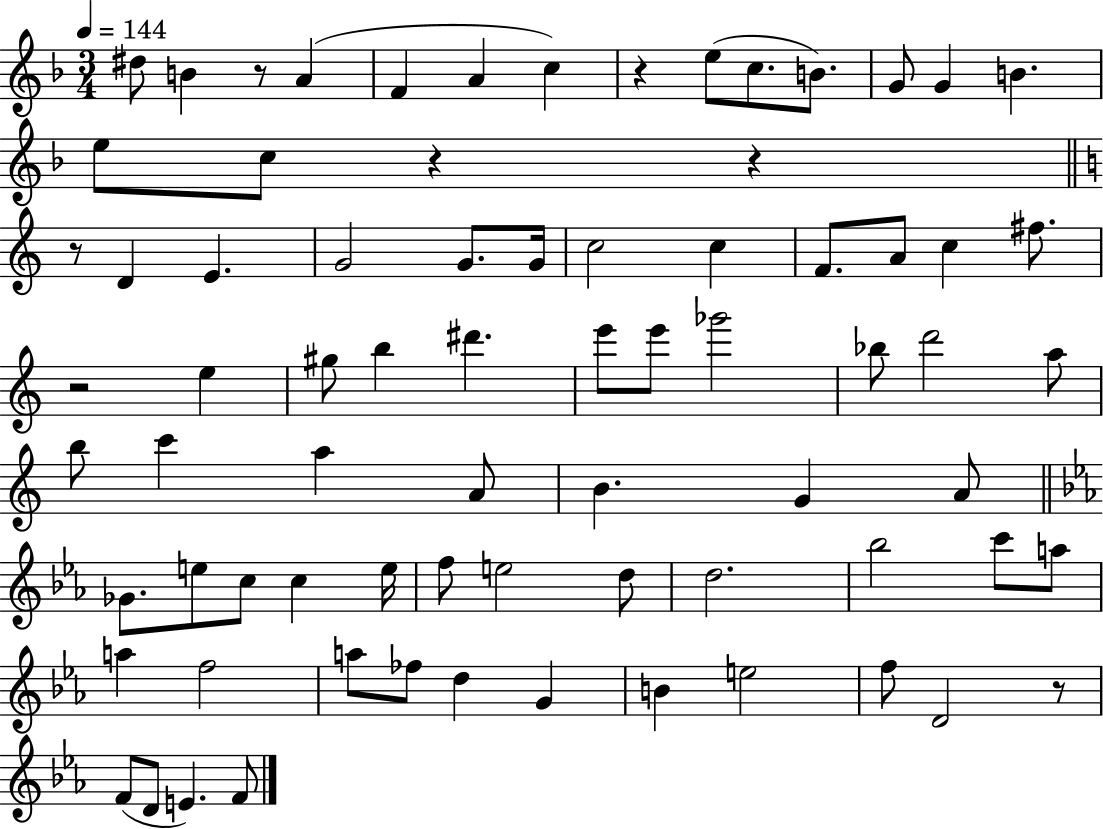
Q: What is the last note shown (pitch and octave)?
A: F4